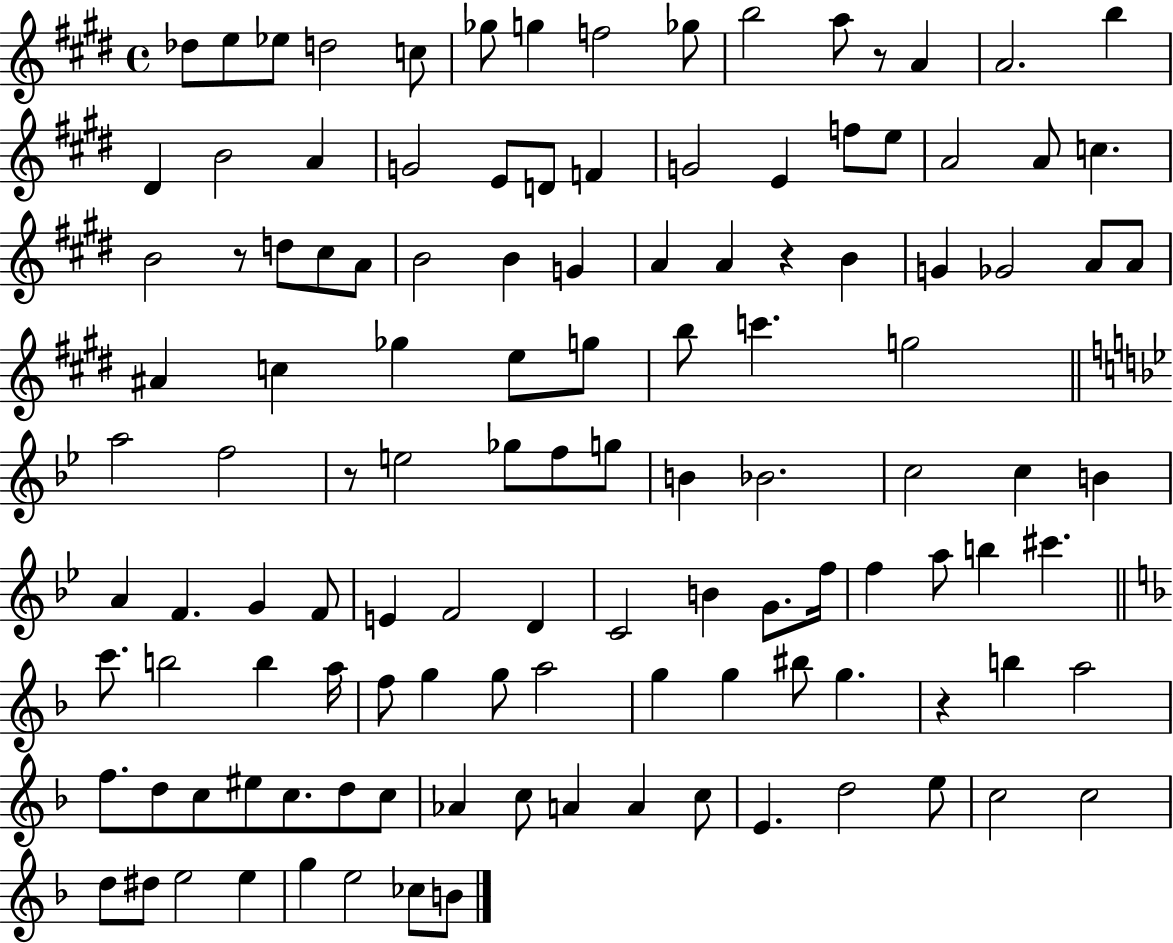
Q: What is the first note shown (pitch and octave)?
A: Db5